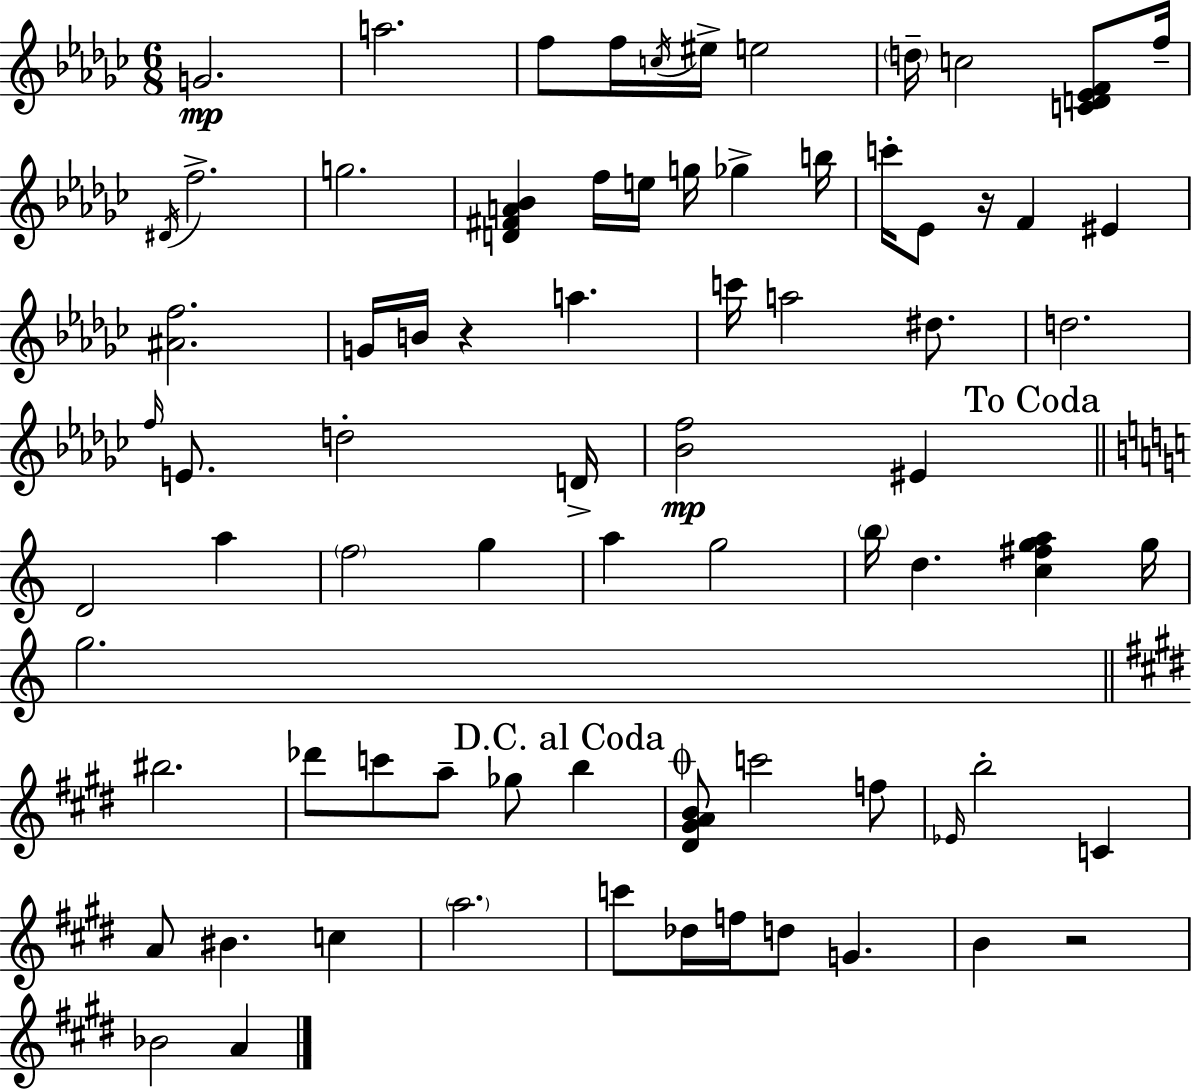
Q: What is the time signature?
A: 6/8